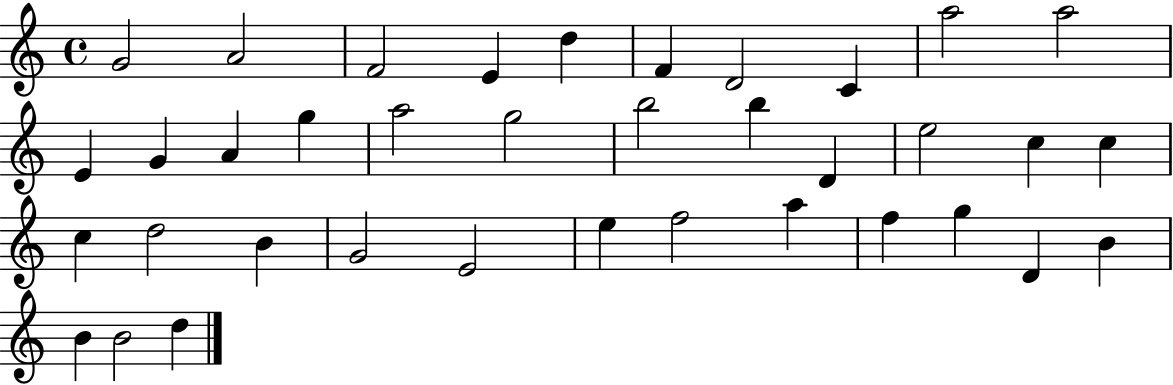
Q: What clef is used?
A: treble